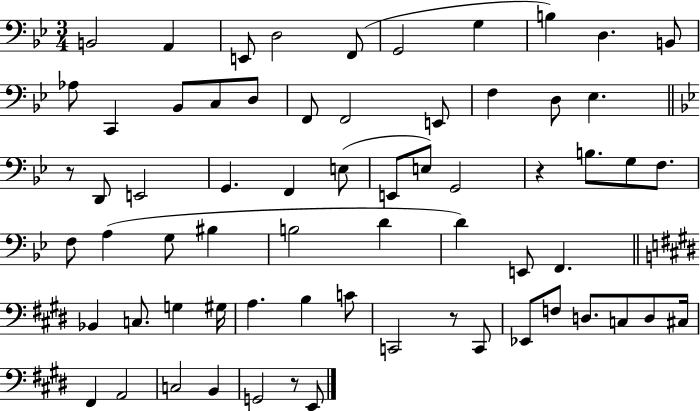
B2/h A2/q E2/e D3/h F2/e G2/h G3/q B3/q D3/q. B2/e Ab3/e C2/q Bb2/e C3/e D3/e F2/e F2/h E2/e F3/q D3/e Eb3/q. R/e D2/e E2/h G2/q. F2/q E3/e E2/e E3/e G2/h R/q B3/e. G3/e F3/e. F3/e A3/q G3/e B#3/q B3/h D4/q D4/q E2/e F2/q. Bb2/q C3/e. G3/q G#3/s A3/q. B3/q C4/e C2/h R/e C2/e Eb2/e F3/e D3/e. C3/e D3/e C#3/s F#2/q A2/h C3/h B2/q G2/h R/e E2/e